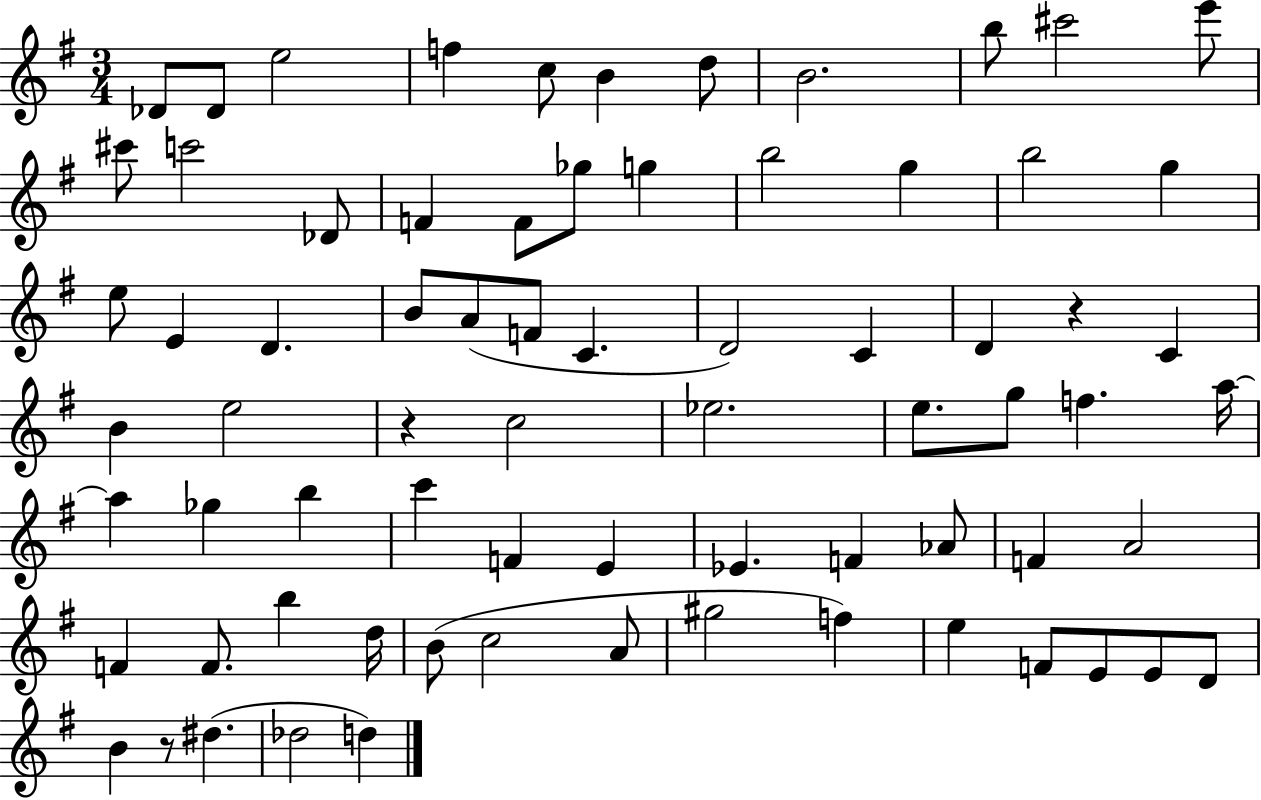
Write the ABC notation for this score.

X:1
T:
M:3/4
L:1/8
K:G
_D _D e4 | =f2 c B2 d | B6 | b ^c'4 e' |
^c' =c'4 _D | =F2 =F _g =g2 | b4 g2 | b4 g2 |
e E2 D3 | B (A =F C3 | D4) C2 | D2 z2 C2 |
B2 e4 | z2 c4 | _e6 | e3/2 g =f3 a/2- |
a2 _g2 b2 | c'2 =F2 E2 | _E3 =F2 _A | =F2 A4 |
=F2 =F3/2 b2 d/2 | (B c4 A | ^g4 =f2) | e2 =F E E D |
B2 z (^d3 | _d4 =d2) |]